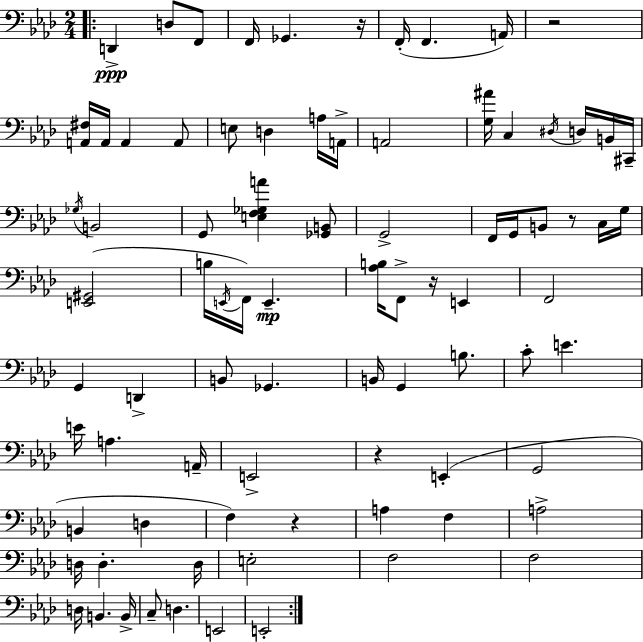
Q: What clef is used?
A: bass